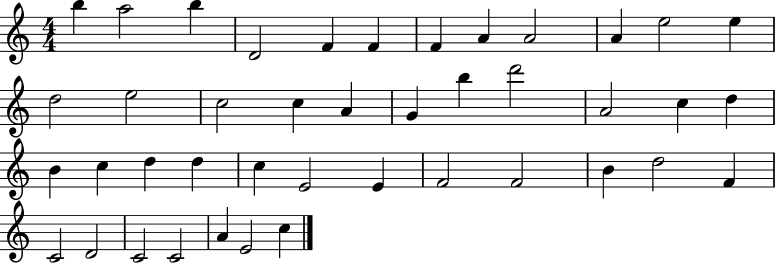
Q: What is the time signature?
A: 4/4